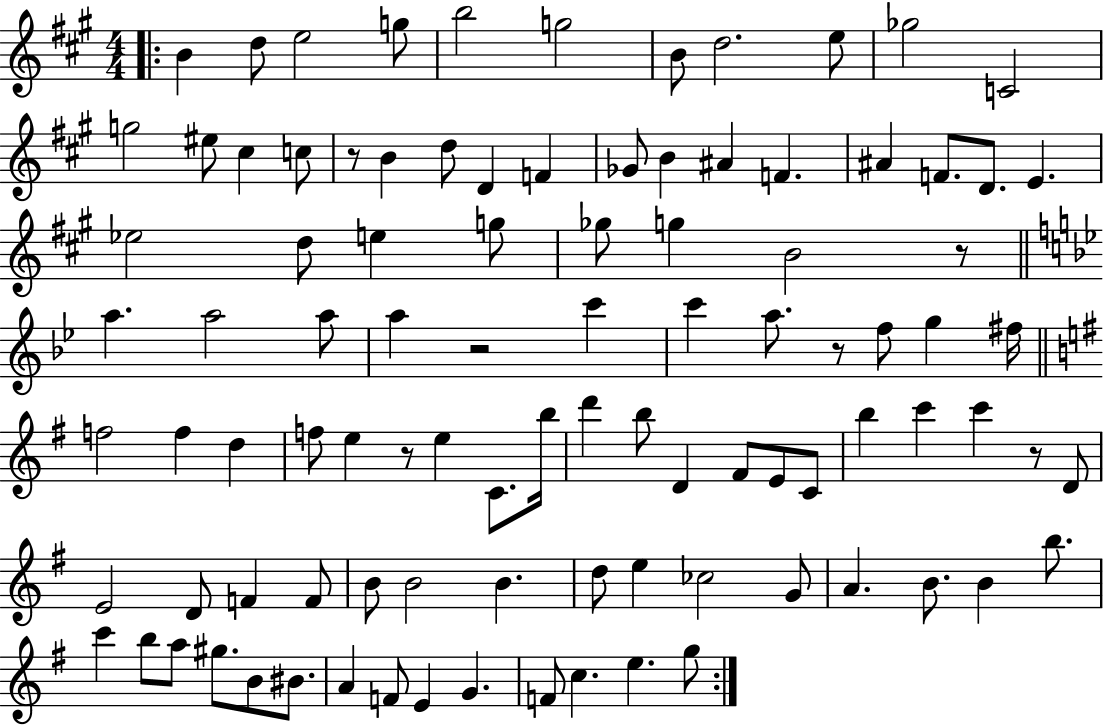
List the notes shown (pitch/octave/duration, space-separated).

B4/q D5/e E5/h G5/e B5/h G5/h B4/e D5/h. E5/e Gb5/h C4/h G5/h E#5/e C#5/q C5/e R/e B4/q D5/e D4/q F4/q Gb4/e B4/q A#4/q F4/q. A#4/q F4/e. D4/e. E4/q. Eb5/h D5/e E5/q G5/e Gb5/e G5/q B4/h R/e A5/q. A5/h A5/e A5/q R/h C6/q C6/q A5/e. R/e F5/e G5/q F#5/s F5/h F5/q D5/q F5/e E5/q R/e E5/q C4/e. B5/s D6/q B5/e D4/q F#4/e E4/e C4/e B5/q C6/q C6/q R/e D4/e E4/h D4/e F4/q F4/e B4/e B4/h B4/q. D5/e E5/q Cb5/h G4/e A4/q. B4/e. B4/q B5/e. C6/q B5/e A5/e G#5/e. B4/e B#4/e. A4/q F4/e E4/q G4/q. F4/e C5/q. E5/q. G5/e